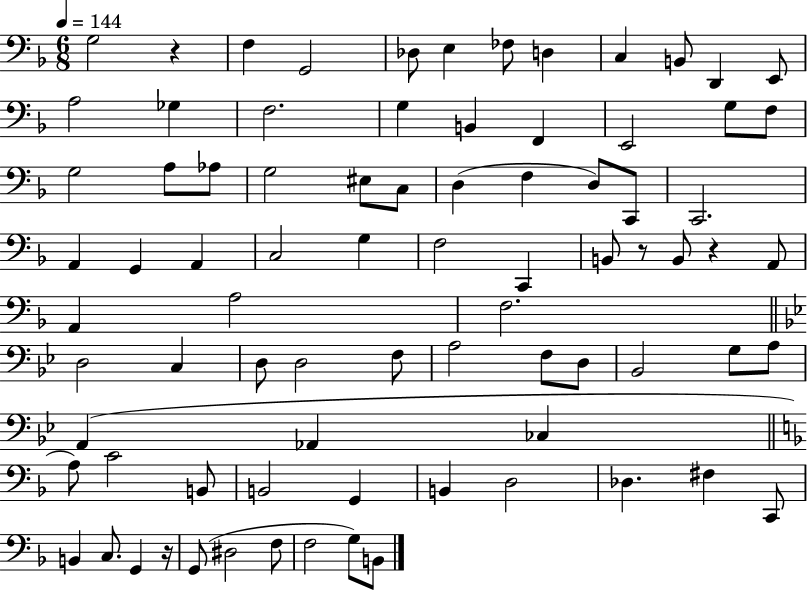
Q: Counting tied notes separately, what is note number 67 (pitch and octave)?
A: F#3